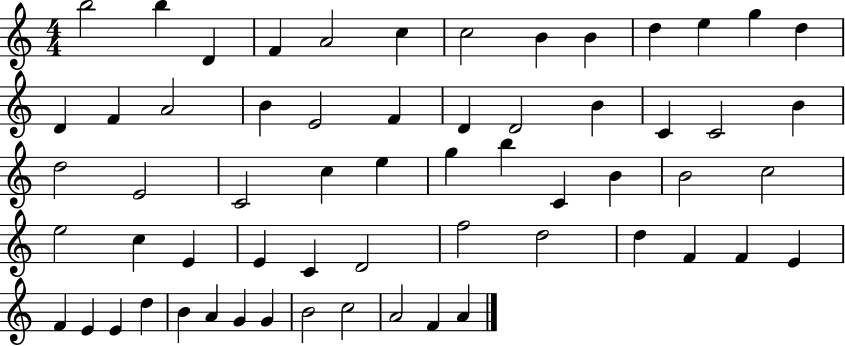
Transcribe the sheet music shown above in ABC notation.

X:1
T:
M:4/4
L:1/8
K:C
b4 b2 D2 | F2 A4 c2 | c4 B2 B2 | d2 e2 g2 d2 |
D2 F2 A4 | B2 E4 F2 | D2 D4 B2 | C2 C4 B2 |
d4 E4 | C4 c2 e2 | g2 b2 C2 B2 | B4 c4 |
e4 c2 E2 | E2 C2 D4 | f4 d4 | d2 F2 F2 E2 |
F2 E2 E2 d2 | B2 A2 G2 G2 | B4 c4 | A4 F2 A2 |]